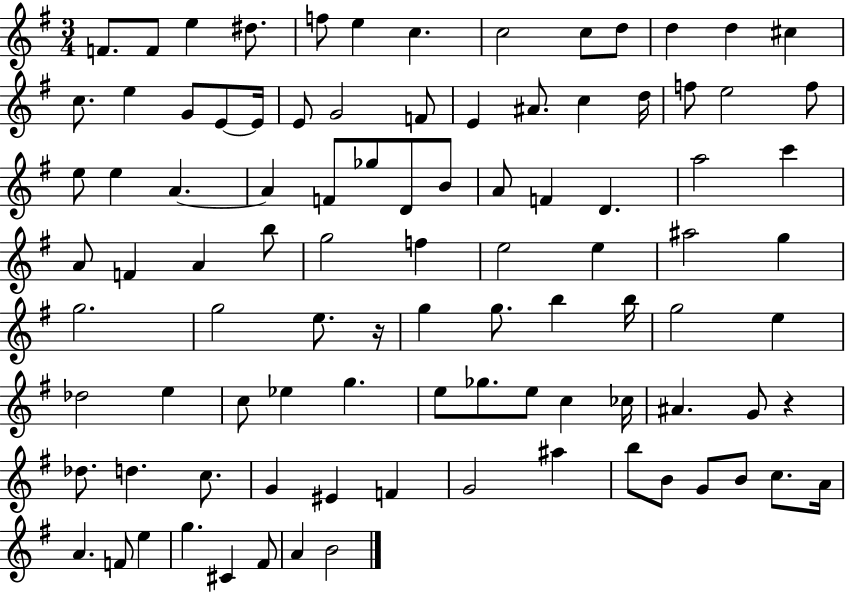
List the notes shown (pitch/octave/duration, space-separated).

F4/e. F4/e E5/q D#5/e. F5/e E5/q C5/q. C5/h C5/e D5/e D5/q D5/q C#5/q C5/e. E5/q G4/e E4/e E4/s E4/e G4/h F4/e E4/q A#4/e. C5/q D5/s F5/e E5/h F5/e E5/e E5/q A4/q. A4/q F4/e Gb5/e D4/e B4/e A4/e F4/q D4/q. A5/h C6/q A4/e F4/q A4/q B5/e G5/h F5/q E5/h E5/q A#5/h G5/q G5/h. G5/h E5/e. R/s G5/q G5/e. B5/q B5/s G5/h E5/q Db5/h E5/q C5/e Eb5/q G5/q. E5/e Gb5/e. E5/e C5/q Cb5/s A#4/q. G4/e R/q Db5/e. D5/q. C5/e. G4/q E#4/q F4/q G4/h A#5/q B5/e B4/e G4/e B4/e C5/e. A4/s A4/q. F4/e E5/q G5/q. C#4/q F#4/e A4/q B4/h